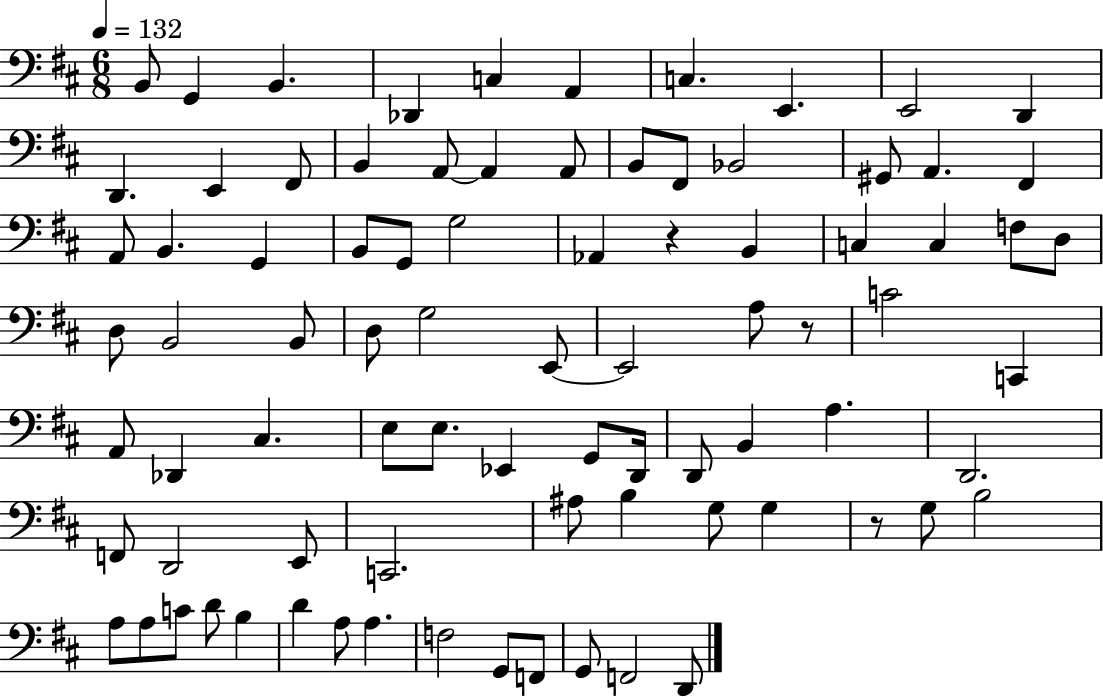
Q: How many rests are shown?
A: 3